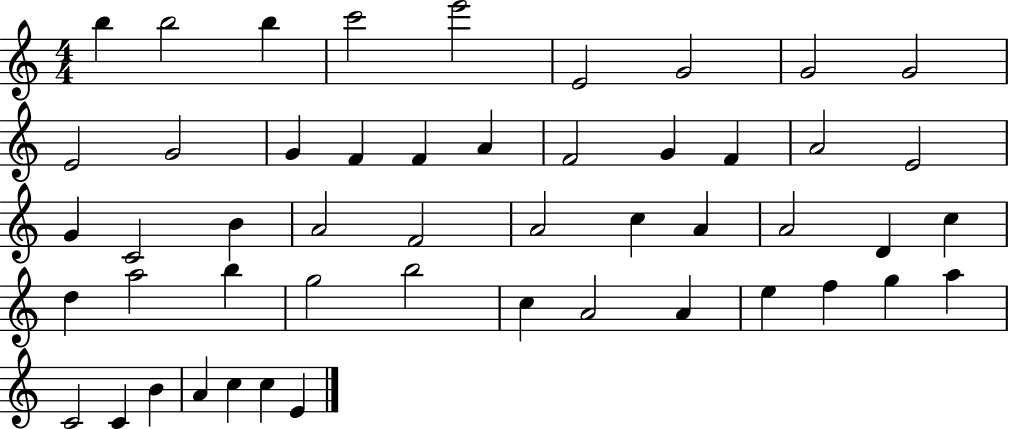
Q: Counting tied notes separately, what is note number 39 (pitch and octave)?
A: A4